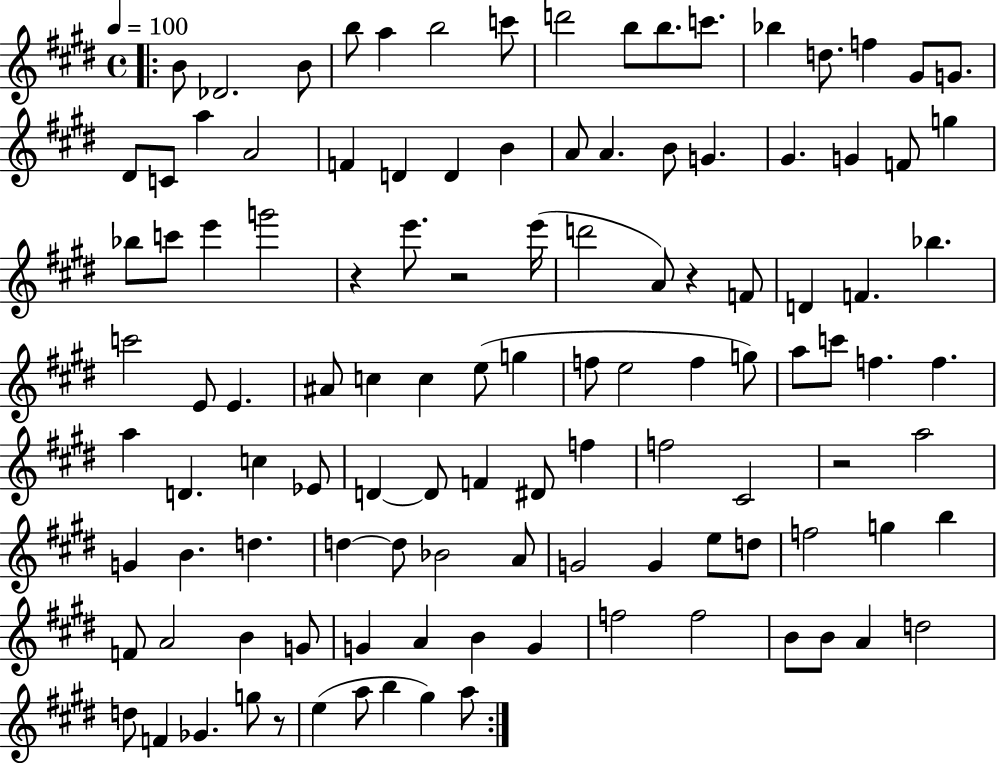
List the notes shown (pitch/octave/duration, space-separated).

B4/e Db4/h. B4/e B5/e A5/q B5/h C6/e D6/h B5/e B5/e. C6/e. Bb5/q D5/e. F5/q G#4/e G4/e. D#4/e C4/e A5/q A4/h F4/q D4/q D4/q B4/q A4/e A4/q. B4/e G4/q. G#4/q. G4/q F4/e G5/q Bb5/e C6/e E6/q G6/h R/q E6/e. R/h E6/s D6/h A4/e R/q F4/e D4/q F4/q. Bb5/q. C6/h E4/e E4/q. A#4/e C5/q C5/q E5/e G5/q F5/e E5/h F5/q G5/e A5/e C6/e F5/q. F5/q. A5/q D4/q. C5/q Eb4/e D4/q D4/e F4/q D#4/e F5/q F5/h C#4/h R/h A5/h G4/q B4/q. D5/q. D5/q D5/e Bb4/h A4/e G4/h G4/q E5/e D5/e F5/h G5/q B5/q F4/e A4/h B4/q G4/e G4/q A4/q B4/q G4/q F5/h F5/h B4/e B4/e A4/q D5/h D5/e F4/q Gb4/q. G5/e R/e E5/q A5/e B5/q G#5/q A5/e